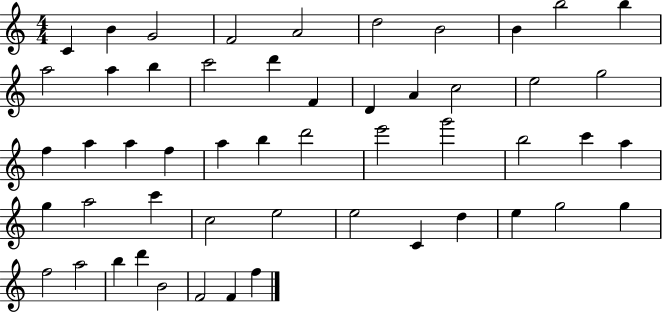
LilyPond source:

{
  \clef treble
  \numericTimeSignature
  \time 4/4
  \key c \major
  c'4 b'4 g'2 | f'2 a'2 | d''2 b'2 | b'4 b''2 b''4 | \break a''2 a''4 b''4 | c'''2 d'''4 f'4 | d'4 a'4 c''2 | e''2 g''2 | \break f''4 a''4 a''4 f''4 | a''4 b''4 d'''2 | e'''2 g'''2 | b''2 c'''4 a''4 | \break g''4 a''2 c'''4 | c''2 e''2 | e''2 c'4 d''4 | e''4 g''2 g''4 | \break f''2 a''2 | b''4 d'''4 b'2 | f'2 f'4 f''4 | \bar "|."
}